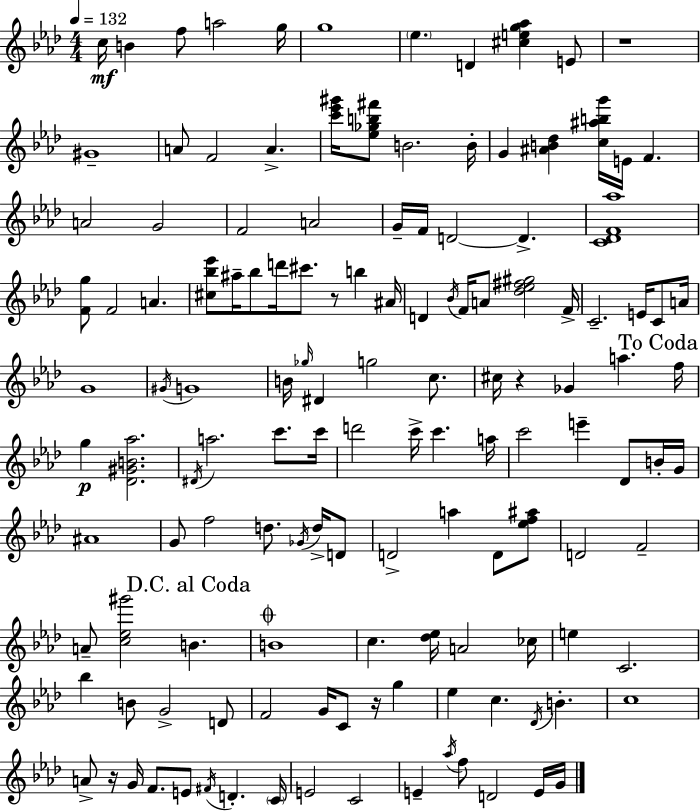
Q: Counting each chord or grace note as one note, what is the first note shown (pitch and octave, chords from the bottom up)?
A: C5